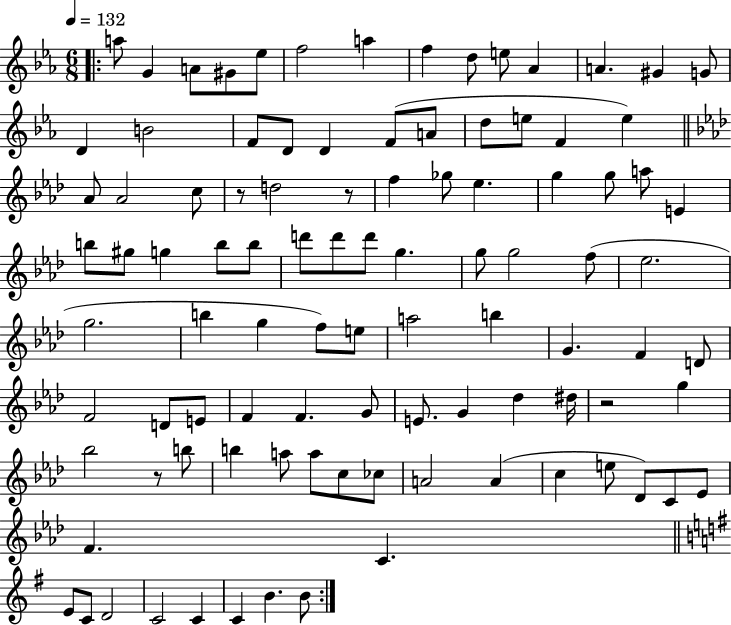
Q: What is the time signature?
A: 6/8